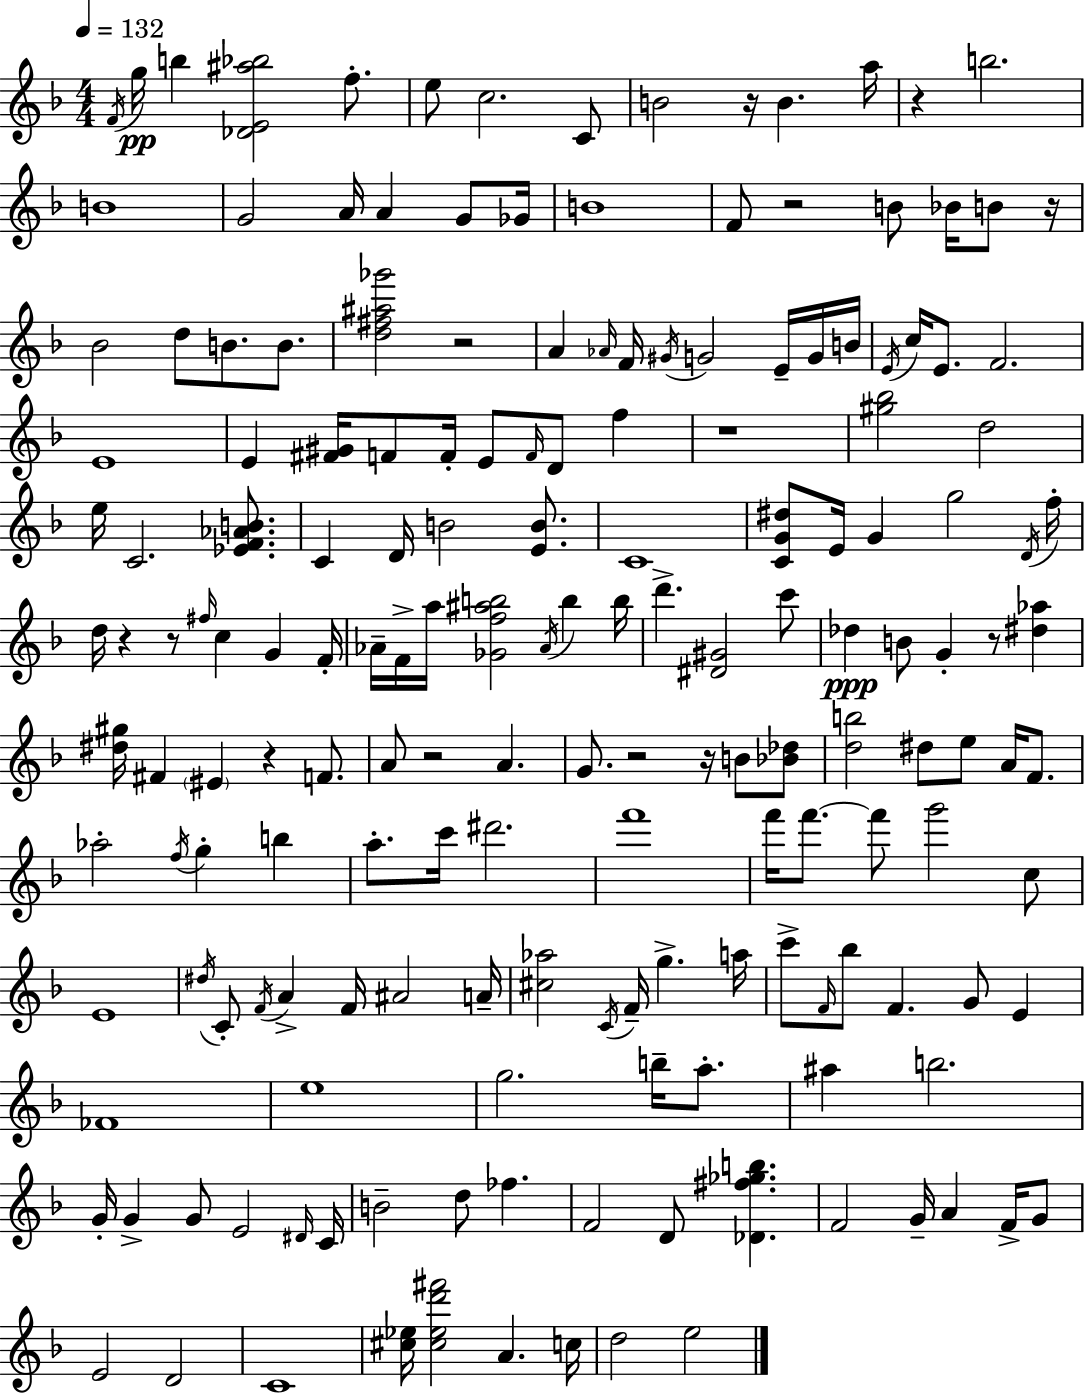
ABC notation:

X:1
T:
M:4/4
L:1/8
Q:1/4=132
K:F
{/F/2} !pp!g/2 =b2 [_DE^a_b]4 .f3/2 | e c6 C | =B4 z/2 =B3 a/2 | z2 =b6 |
=B8 | G4 A/2 A2 G _G/2 | =B8 | F z4 =B _B/2 =B z/2 |
B4 d =B3/2 =B3/2 | [d^f^a_g']4 z4 | A2 {_A/2} F/2 {/^G/2} =G4 !tenuto!E/2 =G/2 =B/2 | {/E/2} c/2 E3/2 F6 |
E8 | E2 [^F^G]/2 =F .=F/2 E {=F/2} D =f2 | z8 | [^gb]4 d4 |
e/2 C6 [_EF_A=B]3/2 | C2 D/2 =B4 [E=B]3/2 | C8 | [CG^d] E/2 G2 g4 {/=D/2} .f/2 |
d/2 z2 z {^f/2} c2 G2 .=F/2 | !tenuto!_A/2 !accent!F/2 =a/2 [_Gf^a=b]4 {/_A/2} =b2 =b/2 | !accent!d'3 [^D^G]4 c' | !ppp!_d2 =B .G2 z [^d_a]2 |
[^d^g]/2 ^F2 ^E2 z2 =F3/2 | A z4 A3 | G3/2 z4 z/2 =B [_B_d] | [d=b]4 ^d e A/2 F3/2 |
._a4 {/f/2} .g2 =b2 | .a3/2 c'/2 ^d'6 | f'8 | f'/2 f'3/2- f' g'4 c |
E8 | {/^d/2} .C {/F/2} !accent!A2 F/2 ^A4 !tenuto!=A/2 | [^c_a]4 {/=C/2} !tenuto!F/2 !accent!g3 =a/2 | !accent!c' {F/2} b F3 G E2 |
_F8 | e8 | g6 !tenuto!=b/2 .a3/2 | ^a2 =b6 |
.G/2 !accent!G2 G E4 {^D/2} C/2 | !tenuto!=B4 d _f3 | F4 D [_D^f_g=b]3 | F4 !tenuto!G/2 A2 !accent!F/2 G |
E4 D4 | C8 | [^c_e]/2 [^c_ed'^f']4 A3 =c/2 | d4 e4 |]